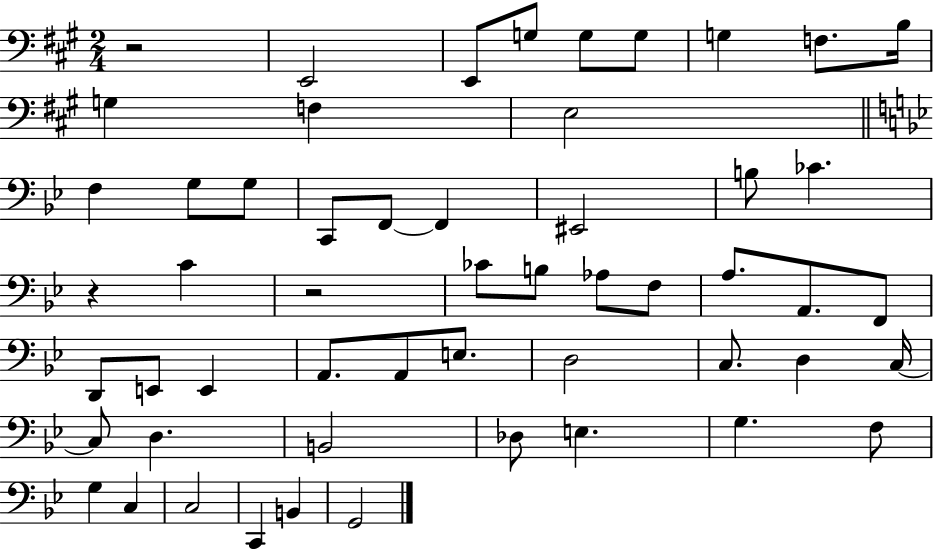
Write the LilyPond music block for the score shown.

{
  \clef bass
  \numericTimeSignature
  \time 2/4
  \key a \major
  r2 | e,2 | e,8 g8 g8 g8 | g4 f8. b16 | \break g4 f4 | e2 | \bar "||" \break \key bes \major f4 g8 g8 | c,8 f,8~ f,4 | eis,2 | b8 ces'4. | \break r4 c'4 | r2 | ces'8 b8 aes8 f8 | a8. a,8. f,8 | \break d,8 e,8 e,4 | a,8. a,8 e8. | d2 | c8. d4 c16~ | \break c8 d4. | b,2 | des8 e4. | g4. f8 | \break g4 c4 | c2 | c,4 b,4 | g,2 | \break \bar "|."
}